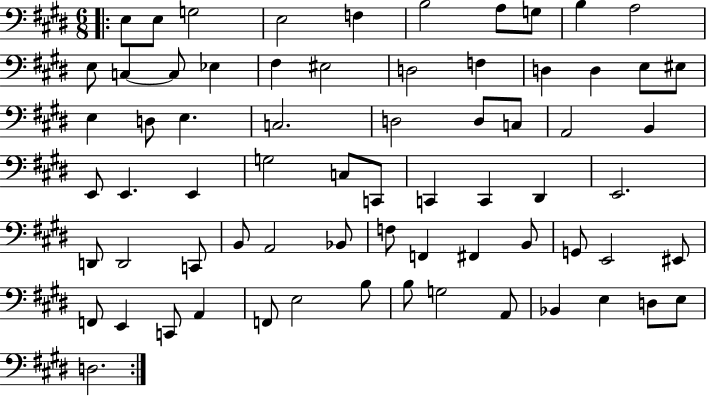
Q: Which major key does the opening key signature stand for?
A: E major